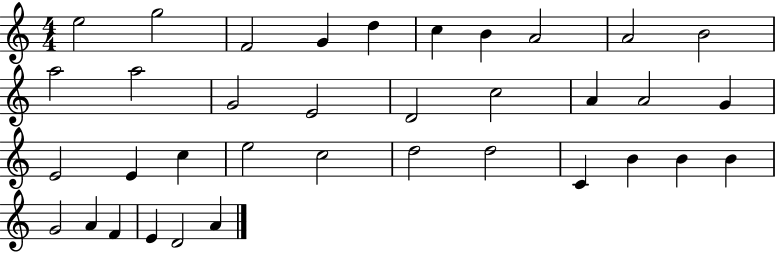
X:1
T:
M:4/4
L:1/8
K:C
e4 g4 | F4 G2 d2 | c2 B2 A4 | A4 B4 |
a4 a4 | G4 E4 | D4 c4 | A2 A4 G2 |
E4 E2 c2 | e4 c4 | d4 d4 | C2 B2 B2 B2 |
G4 A2 F2 | E2 D4 A2 |]